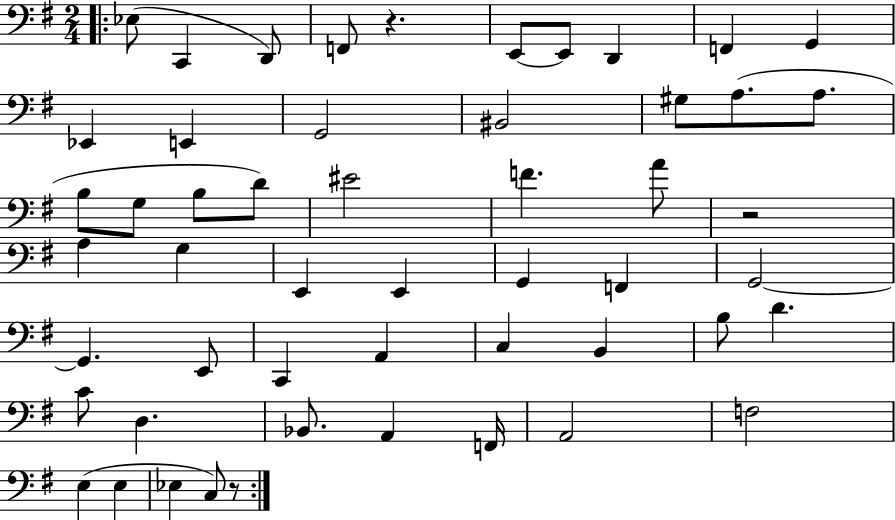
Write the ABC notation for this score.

X:1
T:
M:2/4
L:1/8
K:G clef=bass
|: (_E, C,,2 D,,) | =F,, z3 | E,,- E,, D,,2 | =F,,2 G,,2 |
_E,,2 =E,,2 | G,,4 | ^B,,4 | ^G, (A,3/2 A,3/2 |
B, G, B, D) | ^E4 | =F3 A | z4 |
A,2 G,2 | E,,2 E,,2 | G,,2 =F,,2 | G,,4- |
G,,3 E,, | C,,2 A,,2 | C,2 B,,2 | B, D3 |
C D,3 | _B,,3/2 A,,2 =F,,/2 | A,,4 | =F,4 |
(E,2 E,2 | _E,2 C,) z :|